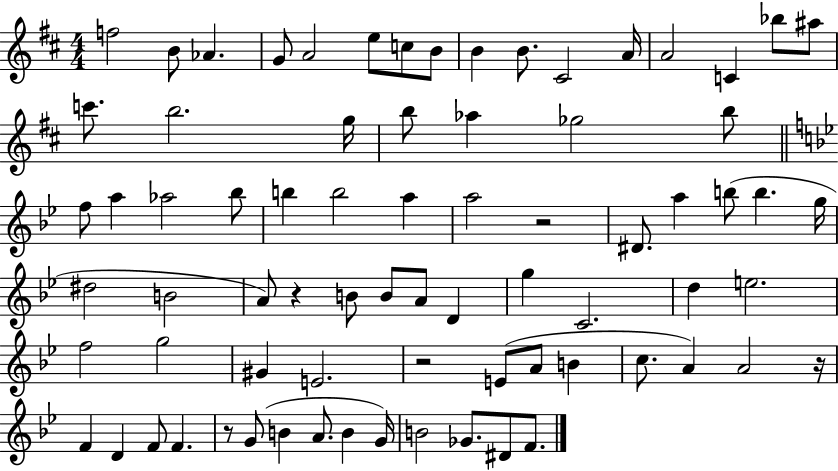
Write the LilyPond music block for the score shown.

{
  \clef treble
  \numericTimeSignature
  \time 4/4
  \key d \major
  f''2 b'8 aes'4. | g'8 a'2 e''8 c''8 b'8 | b'4 b'8. cis'2 a'16 | a'2 c'4 bes''8 ais''8 | \break c'''8. b''2. g''16 | b''8 aes''4 ges''2 b''8 | \bar "||" \break \key bes \major f''8 a''4 aes''2 bes''8 | b''4 b''2 a''4 | a''2 r2 | dis'8. a''4 b''8( b''4. g''16 | \break dis''2 b'2 | a'8) r4 b'8 b'8 a'8 d'4 | g''4 c'2. | d''4 e''2. | \break f''2 g''2 | gis'4 e'2. | r2 e'8( a'8 b'4 | c''8. a'4) a'2 r16 | \break f'4 d'4 f'8 f'4. | r8 g'8( b'4 a'8. b'4 g'16) | b'2 ges'8. dis'8 f'8. | \bar "|."
}